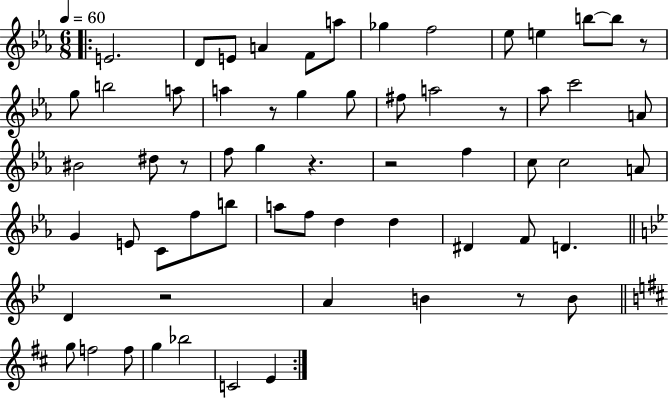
E4/h. D4/e E4/e A4/q F4/e A5/e Gb5/q F5/h Eb5/e E5/q B5/e B5/e R/e G5/e B5/h A5/e A5/q R/e G5/q G5/e F#5/e A5/h R/e Ab5/e C6/h A4/e B#4/h D#5/e R/e F5/e G5/q R/q. R/h F5/q C5/e C5/h A4/e G4/q E4/e C4/e F5/e B5/e A5/e F5/e D5/q D5/q D#4/q F4/e D4/q. D4/q R/h A4/q B4/q R/e B4/e G5/e F5/h F5/e G5/q Bb5/h C4/h E4/q